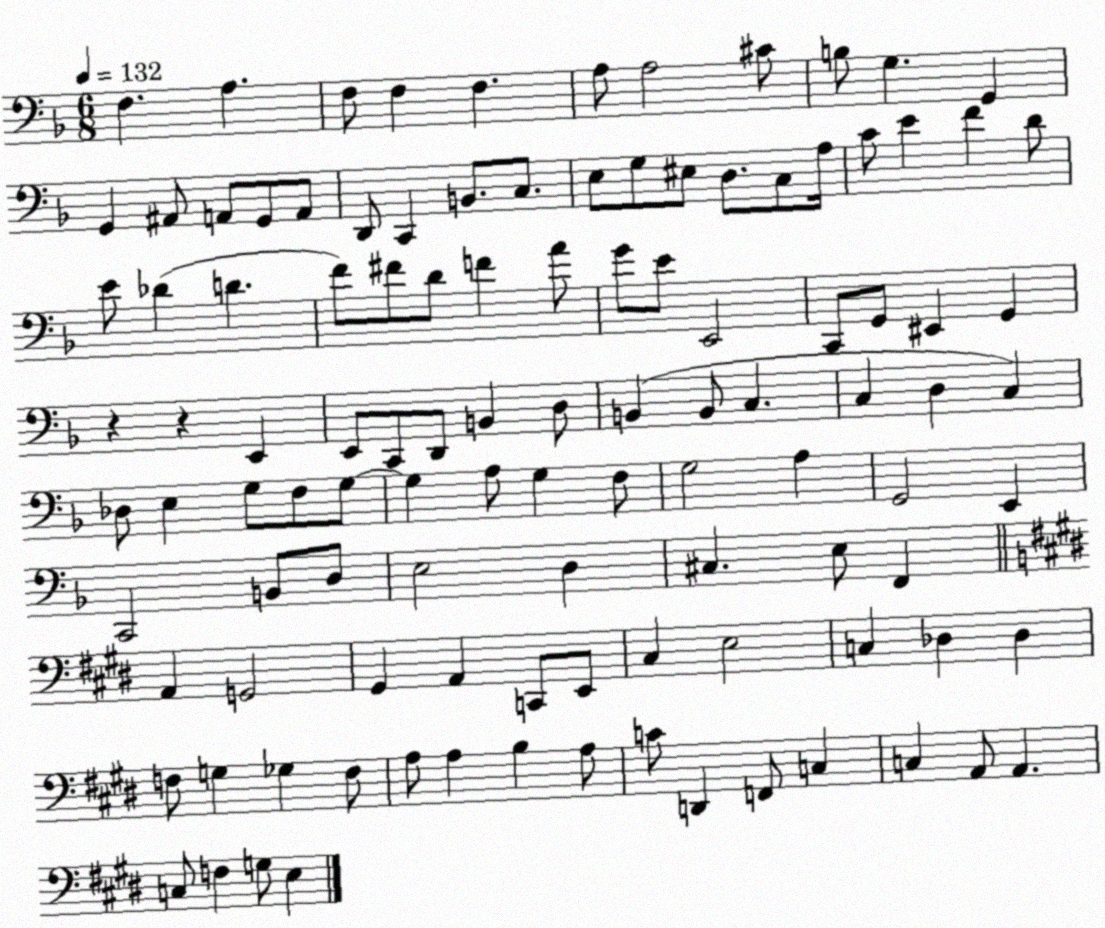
X:1
T:
M:6/8
L:1/8
Q:1/4=132
K:F clef=bass
F,3 A,3 | F, F,2 F,3 | A, A,4 ^C | =B, G,3 G,,2 |
G,,2 ^A,, =A,, G,, =A,, | D,, C,,2 =B,,3/2 C,3/2 | E, G, ^E, D,3/2 C, A,/2 | C E2 F2 D |
E (_D2 =D3 | F) ^F D =F2 A | G E E,,4 | C,, G,, ^E,,2 G,,2 |
z2 z2 E,,2 | E,, C,, D,, =B,,2 D, | (=B,,2 =B,, C,3 | C,2 D,2 C,2) |
_D, E,2 G, F, G,- | G,2 A, G,2 F, | G,4 A,2 | G,,4 E,,2 |
C,,4 =B,, D, | E,4 D,2 | ^C,3 E, F,,2 ||
K:E clef=bass
A,,2 =G,,4 | G,,2 A,,2 =C,, E,, | C,2 E,4 | =C,2 _D,2 _D,2 |
=F, =G,2 _G,2 =F, | A, A,2 B,2 A, | =C =D,,2 =F,, =C,2 | =C,2 A,, A,,3 |
=C, =F,2 =G, E,2 |]